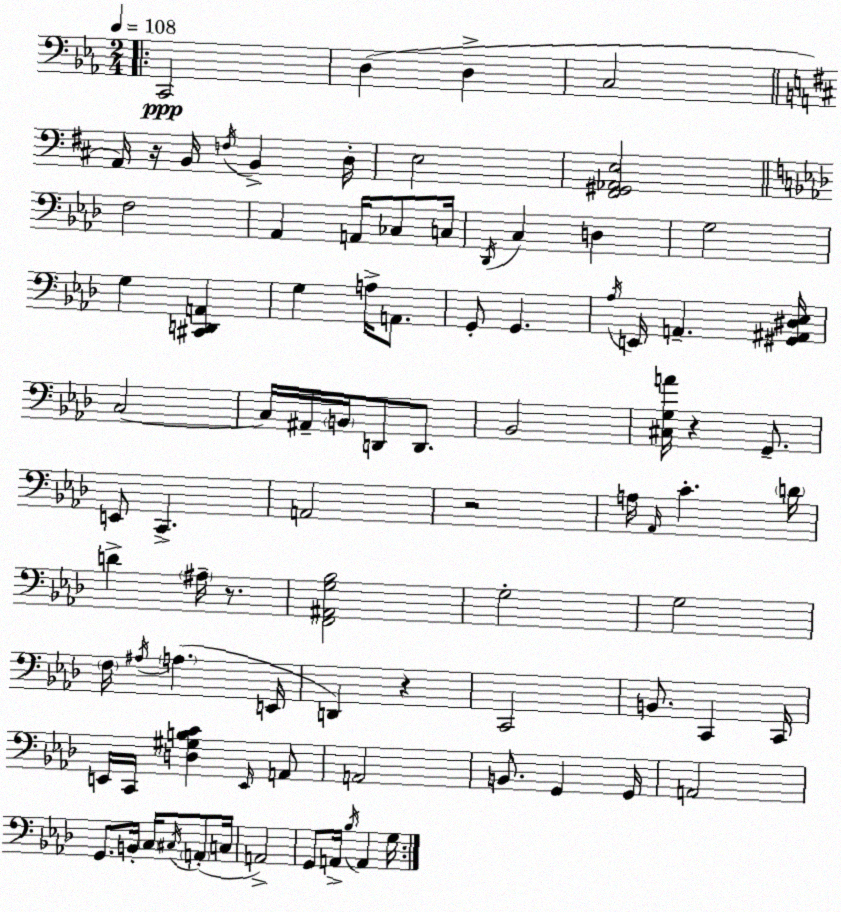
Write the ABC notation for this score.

X:1
T:
M:2/4
L:1/8
Q:1/4=108
K:Cm clef=bass
|: !ppp!C,,4 | (D,2 !accent!D,2 | C,4 ||
K:Bm clef=bass
A,,/2) z/2 B,,/2 {/=F,/2} !accent!B,,2 .D,/2 | E,4 | [F,,^G,,_A,,E,]4 ||
K:Fm clef=bass
F,4 | A,,2 =A,,/2 _C, =C,/2 | {/D,,/2} C,2 =D,2 | G,4 |
G,2 [^C,,=D,,=A,,]2 | G,2 !accent!=A,/2 =A,,3/2 | .G,, G,,3 | {/A,/2} =E,,/2 !tenuto!=A,,3 [^G,,^A,,^D,_E,]/2 |
C,4- | C,/2 !tenuto!^A,,/2 =B,,/2 =D,, =D,,3/2 | B,,4 | [^C,G,=A]/2 z2 !tenuto!G,,3/2 |
=E,, !accent!C,,3 | =A,,4 | z4 | =A,/2 {_A,,/2} .C3 =D/2 |
!accent!=D2 !tenuto!^A,/2 z3/2 | [F,,^A,,G,B,]4 | .G,4 | G,4 |
F,/2 {/^A,/2} (=A,3 =E,,/2 | =D,,2) z2 | C,,4 | =B,,3/2 C,,2 C,,/2 |
=E,,/2 C,,/2 [=D,^G,=B,C]2 {=E,,/2} =A,, | =A,,4 | =B,,3/2 G,,2 G,,/2 | =A,,4 |
G,,3/2 .=B,,/2 C,/2 {/^C,/2} (.=A,, =C,/2 | !accent!=A,,4) | G,, !accent!=A,,/2 {/B,/2} =A,,2 G,/2 :|